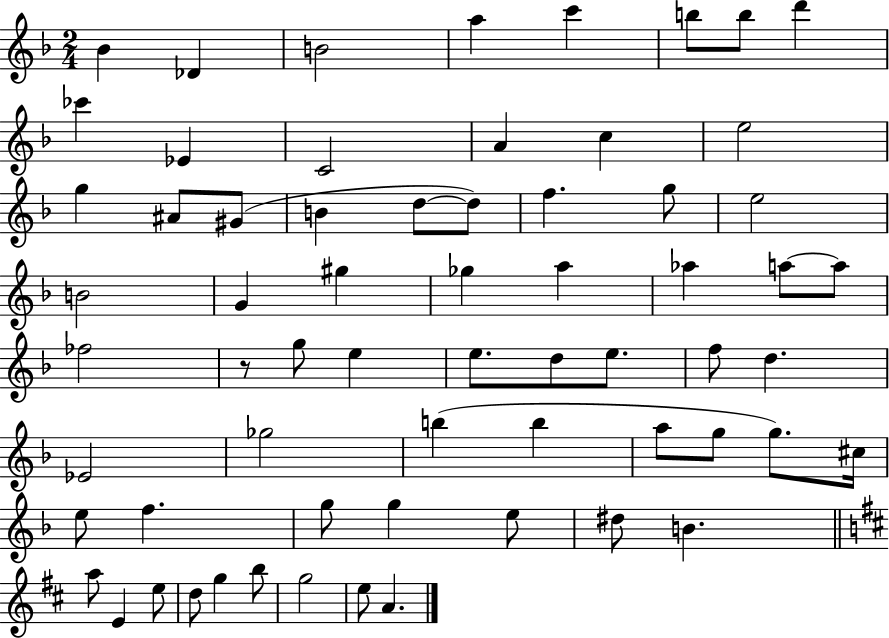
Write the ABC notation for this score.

X:1
T:
M:2/4
L:1/8
K:F
B2 _D2 | =B4 | a2 c'2 | =b =b d'2 |
_c'2 _E2 | C4 | A2 c2 | e4 |
g2 ^A (^G | =B2 d- d) | f3 g | e4 |
=B4 | G2 ^g2 | _g2 a2 | _a2 =a- =a |
_f4 | z g e2 | e3/2 d e3/2 | f d3 |
_E4 | _g4 | (=b2 =b2 | a g g3/2) ^c/2 |
e f3 | g g2 e | ^d =B3 ||
K:D
a E2 e | d g2 b | g4 | e A3 |]